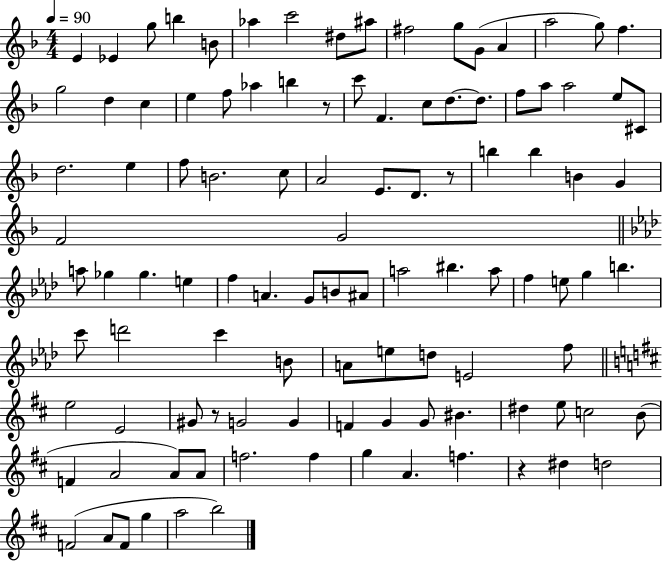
E4/q Eb4/q G5/e B5/q B4/e Ab5/q C6/h D#5/e A#5/e F#5/h G5/e G4/e A4/q A5/h G5/e F5/q. G5/h D5/q C5/q E5/q F5/e Ab5/q B5/q R/e C6/e F4/q. C5/e D5/e. D5/e. F5/e A5/e A5/h E5/e C#4/e D5/h. E5/q F5/e B4/h. C5/e A4/h E4/e. D4/e. R/e B5/q B5/q B4/q G4/q F4/h G4/h A5/e Gb5/q Gb5/q. E5/q F5/q A4/q. G4/e B4/e A#4/e A5/h B#5/q. A5/e F5/q E5/e G5/q B5/q. C6/e D6/h C6/q B4/e A4/e E5/e D5/e E4/h F5/e E5/h E4/h G#4/e R/e G4/h G4/q F4/q G4/q G4/e B#4/q. D#5/q E5/e C5/h B4/e F4/q A4/h A4/e A4/e F5/h. F5/q G5/q A4/q. F5/q. R/q D#5/q D5/h F4/h A4/e F4/e G5/q A5/h B5/h